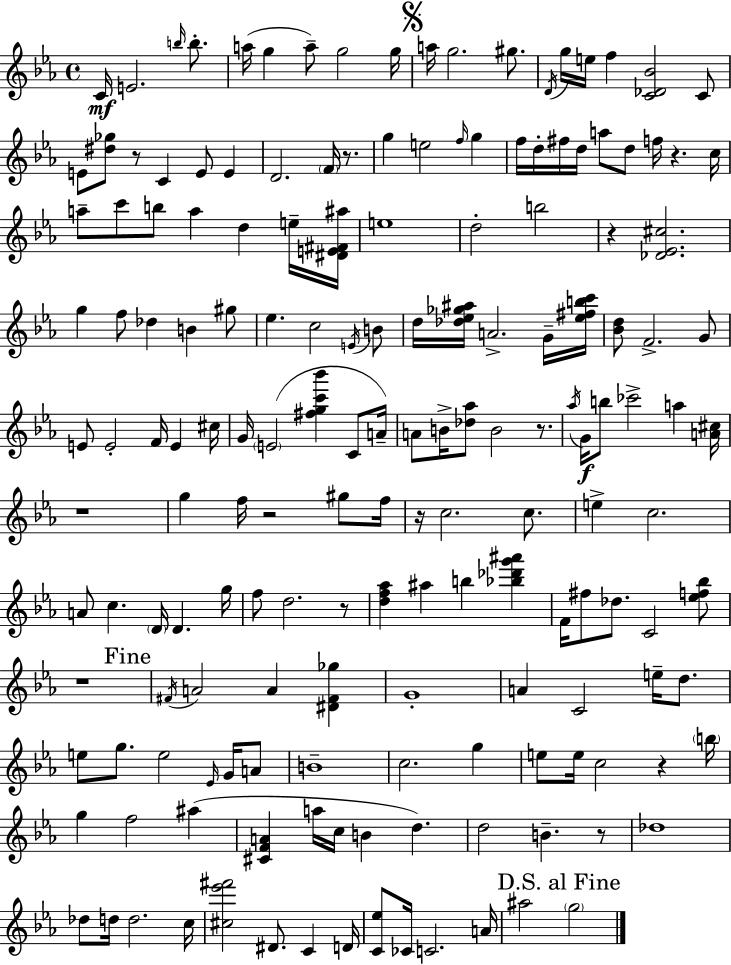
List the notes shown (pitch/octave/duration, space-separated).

C4/s E4/h. {B5/s} B5/e. A5/s G5/q A5/e G5/h G5/s A5/s G5/h. G#5/e. {D4/s} G5/s E5/s F5/q [C4,Db4,Bb4]/h C4/e E4/e [D#5,Gb5]/e R/e C4/q E4/e E4/q D4/h. F4/s R/e. G5/q E5/h {F5/s} G5/q F5/s D5/s F#5/s D5/s A5/e D5/e F5/s R/q. C5/s A5/e C6/e B5/e A5/q D5/q E5/s [D#4,E4,F#4,A#5]/s E5/w D5/h B5/h R/q [Db4,Eb4,C#5]/h. G5/q F5/e Db5/q B4/q G#5/e Eb5/q. C5/h {E4/s} B4/e D5/s [Db5,Eb5,Gb5,A#5]/s A4/h. G4/s [Eb5,F#5,B5,C6]/s [Bb4,D5]/e F4/h. G4/e E4/e E4/h F4/s E4/q C#5/s G4/s E4/h [F#5,G5,C6,Bb6]/q C4/e A4/s A4/e B4/s [Db5,Ab5]/e B4/h R/e. {Ab5/s} G4/s B5/e Cb6/h A5/q [A4,C#5]/s R/w G5/q F5/s R/h G#5/e F5/s R/s C5/h. C5/e. E5/q C5/h. A4/e C5/q. D4/s D4/q. G5/s F5/e D5/h. R/e [D5,F5,Ab5]/q A#5/q B5/q [Bb5,Db6,G6,A#6]/q F4/s F#5/e Db5/e. C4/h [Eb5,F5,Bb5]/e R/w {F#4/s} A4/h A4/q [D#4,F#4,Gb5]/q G4/w A4/q C4/h E5/s D5/e. E5/e G5/e. E5/h {Eb4/s} G4/s A4/e B4/w C5/h. G5/q E5/e E5/s C5/h R/q B5/s G5/q F5/h A#5/q [C#4,F4,A4]/q A5/s C5/s B4/q D5/q. D5/h B4/q. R/e Db5/w Db5/e D5/s D5/h. C5/s [C#5,Eb6,F#6]/h D#4/e. C4/q D4/s [C4,Eb5]/e Cb4/s C4/h. A4/s A#5/h G5/h